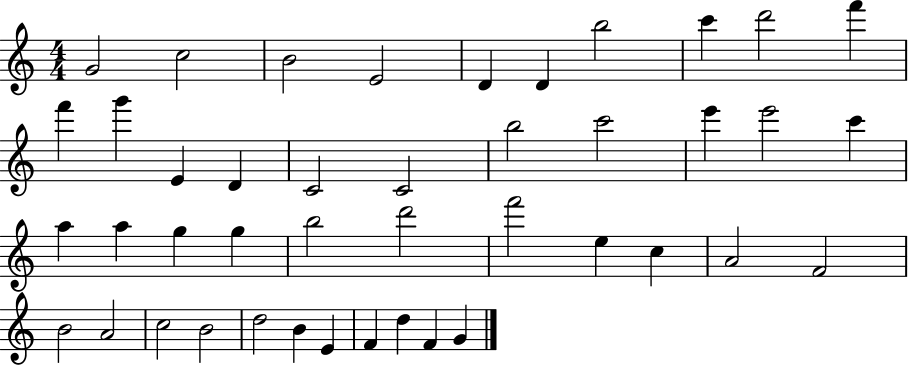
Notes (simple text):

G4/h C5/h B4/h E4/h D4/q D4/q B5/h C6/q D6/h F6/q F6/q G6/q E4/q D4/q C4/h C4/h B5/h C6/h E6/q E6/h C6/q A5/q A5/q G5/q G5/q B5/h D6/h F6/h E5/q C5/q A4/h F4/h B4/h A4/h C5/h B4/h D5/h B4/q E4/q F4/q D5/q F4/q G4/q